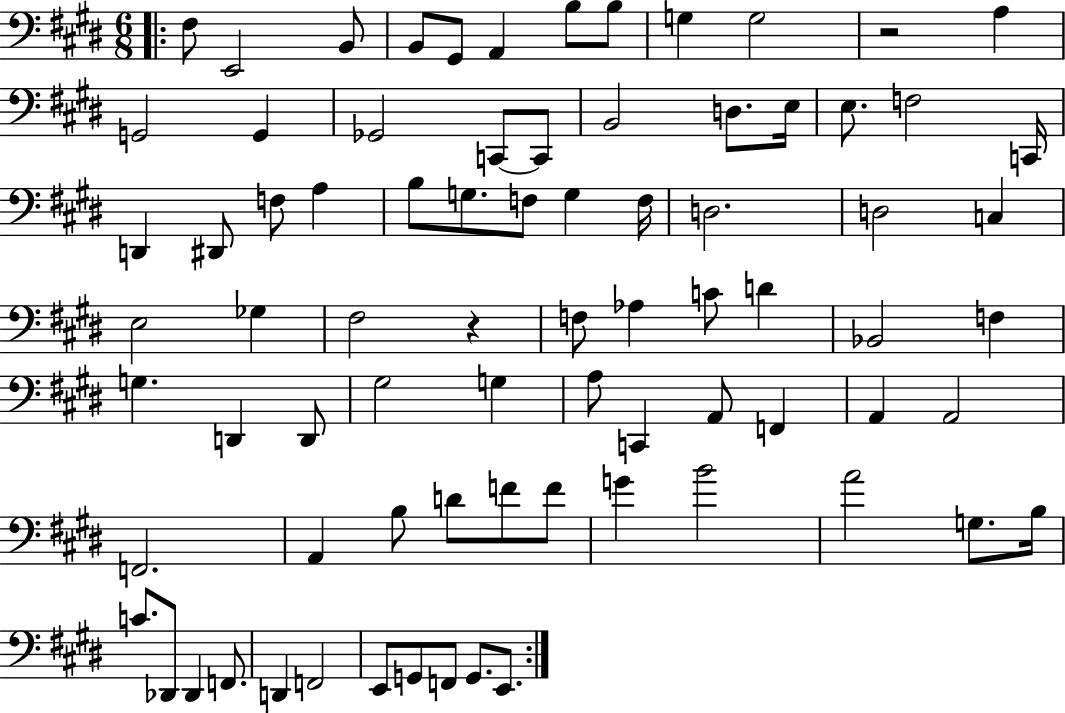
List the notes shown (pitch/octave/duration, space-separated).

F#3/e E2/h B2/e B2/e G#2/e A2/q B3/e B3/e G3/q G3/h R/h A3/q G2/h G2/q Gb2/h C2/e C2/e B2/h D3/e. E3/s E3/e. F3/h C2/s D2/q D#2/e F3/e A3/q B3/e G3/e. F3/e G3/q F3/s D3/h. D3/h C3/q E3/h Gb3/q F#3/h R/q F3/e Ab3/q C4/e D4/q Bb2/h F3/q G3/q. D2/q D2/e G#3/h G3/q A3/e C2/q A2/e F2/q A2/q A2/h F2/h. A2/q B3/e D4/e F4/e F4/e G4/q B4/h A4/h G3/e. B3/s C4/e. Db2/e Db2/q F2/e. D2/q F2/h E2/e G2/e F2/e G2/e. E2/e.